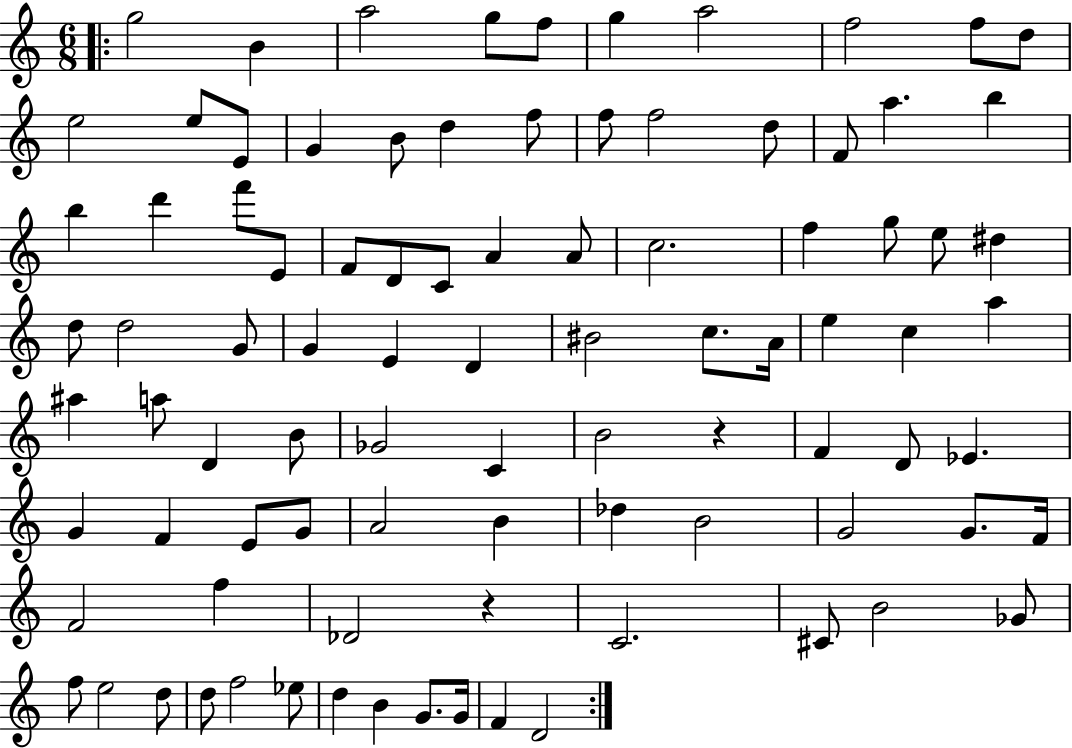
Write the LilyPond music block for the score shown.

{
  \clef treble
  \numericTimeSignature
  \time 6/8
  \key c \major
  \repeat volta 2 { \bar ".|:" g''2 b'4 | a''2 g''8 f''8 | g''4 a''2 | f''2 f''8 d''8 | \break e''2 e''8 e'8 | g'4 b'8 d''4 f''8 | f''8 f''2 d''8 | f'8 a''4. b''4 | \break b''4 d'''4 f'''8 e'8 | f'8 d'8 c'8 a'4 a'8 | c''2. | f''4 g''8 e''8 dis''4 | \break d''8 d''2 g'8 | g'4 e'4 d'4 | bis'2 c''8. a'16 | e''4 c''4 a''4 | \break ais''4 a''8 d'4 b'8 | ges'2 c'4 | b'2 r4 | f'4 d'8 ees'4. | \break g'4 f'4 e'8 g'8 | a'2 b'4 | des''4 b'2 | g'2 g'8. f'16 | \break f'2 f''4 | des'2 r4 | c'2. | cis'8 b'2 ges'8 | \break f''8 e''2 d''8 | d''8 f''2 ees''8 | d''4 b'4 g'8. g'16 | f'4 d'2 | \break }
}